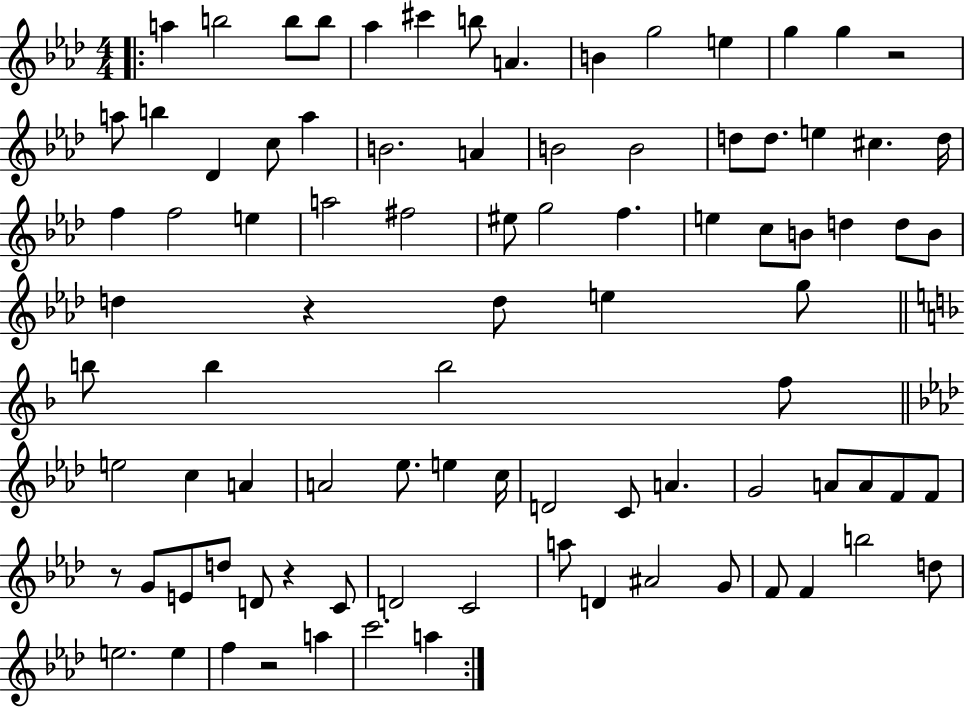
X:1
T:
M:4/4
L:1/8
K:Ab
|: =a2 =b4 =b =b | a2 ^c'2 =b =A3 | =B2 g4 =e2 | g2 g2 z4 |
=a =b2 D2 c =a2 | =B6 =A2 | =B4 =B4 | =d =d3/2 =e2 ^c3 =d/2 |
f2 f4 =e2 | =a4 ^f4 | ^e g4 f3 | =e2 c =B =d2 =d =B |
=d2 z2 =d =e2 g ||
K:F
=b =b2 =b4 f ||
K:Ab
=e4 c2 =A2 | =A4 e3/2 =e2 c/2 | =D4 C =A3 | G4 =A =A F F |
z G =E =d =D z2 C | =D4 C4 | =a =D2 ^A4 G | F F2 =b4 =d |
=e6 =e2 | f2 z4 =a2 | c'6 =a2 :|